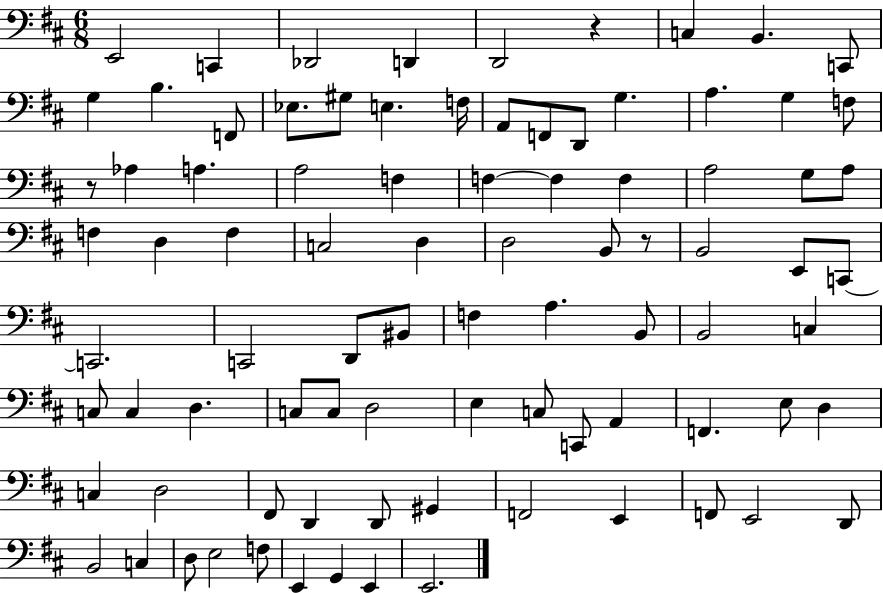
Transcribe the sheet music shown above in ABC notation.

X:1
T:
M:6/8
L:1/8
K:D clef=bass
E,,4 =C,,2 | _D,,4 =D,,2 | D,,4 z2 | =C,2 B,,3 =C,, |
G,2 B,3 =F,, | _E,3/2 ^G, =E,3 =F,/2 | A,, =F,, D,, G,3 | A,3 G,2 =F, |
z _A,2 =A,3 | A,4 =F,2 | =F,2- =F,2 =F,2 | A,4 G, A, |
=F,2 D,2 =F,2 | =C,4 D,2 | D,4 B,, z | B,,4 E,, =C,,- |
=C,,6 | =C,,4 D,, ^B,, | =F,2 A,3 B,, | B,,4 =C,2 |
=C, =C,2 D,3 | =C, =C, D,4 | E,2 =C, =C,, A,,2 | =F,,3 E, D,2 |
=C,2 D,4 | F,, D,,2 D,, ^G,,2 | =F,,4 E,,2 | =F,, E,,4 D,, |
B,,4 =C,2 | D, E,4 =F, | E,,2 G,,2 E,,2 | E,,6 |]